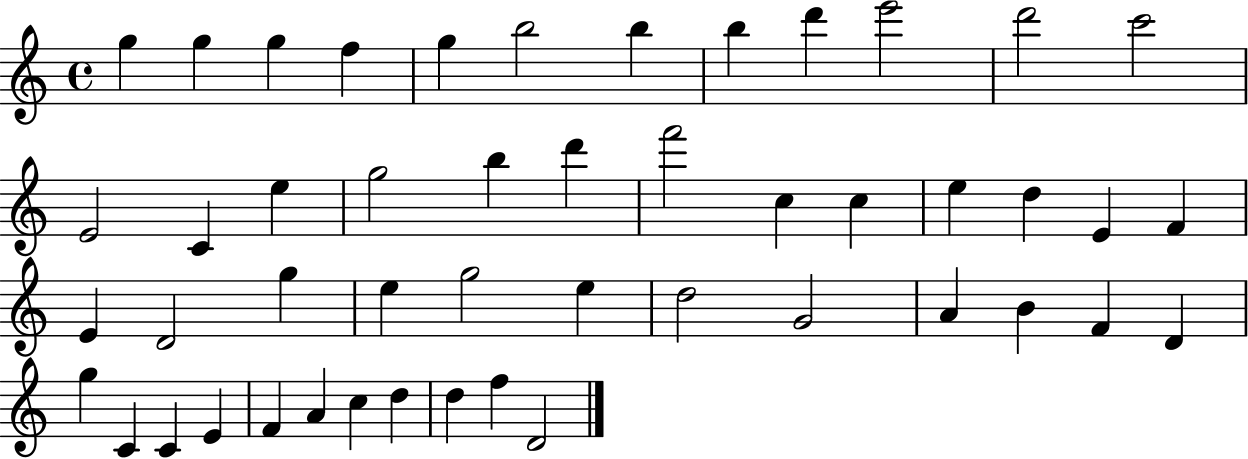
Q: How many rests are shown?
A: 0